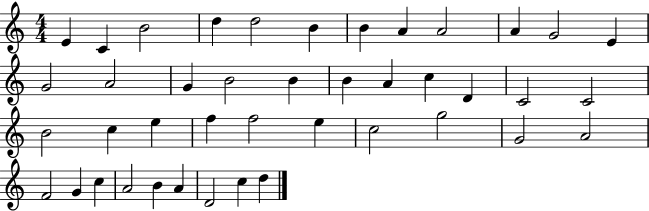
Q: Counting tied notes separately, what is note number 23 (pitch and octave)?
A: C4